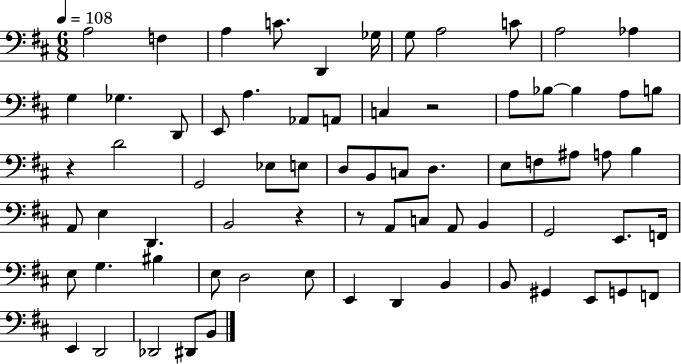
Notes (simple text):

A3/h F3/q A3/q C4/e. D2/q Gb3/s G3/e A3/h C4/e A3/h Ab3/q G3/q Gb3/q. D2/e E2/e A3/q. Ab2/e A2/e C3/q R/h A3/e Bb3/e Bb3/q A3/e B3/e R/q D4/h G2/h Eb3/e E3/e D3/e B2/e C3/e D3/q. E3/e F3/e A#3/e A3/e B3/q A2/e E3/q D2/q. B2/h R/q R/e A2/e C3/e A2/e B2/q G2/h E2/e. F2/s E3/e G3/q. B#3/q E3/e D3/h E3/e E2/q D2/q B2/q B2/e G#2/q E2/e G2/e F2/e E2/q D2/h Db2/h D#2/e B2/e